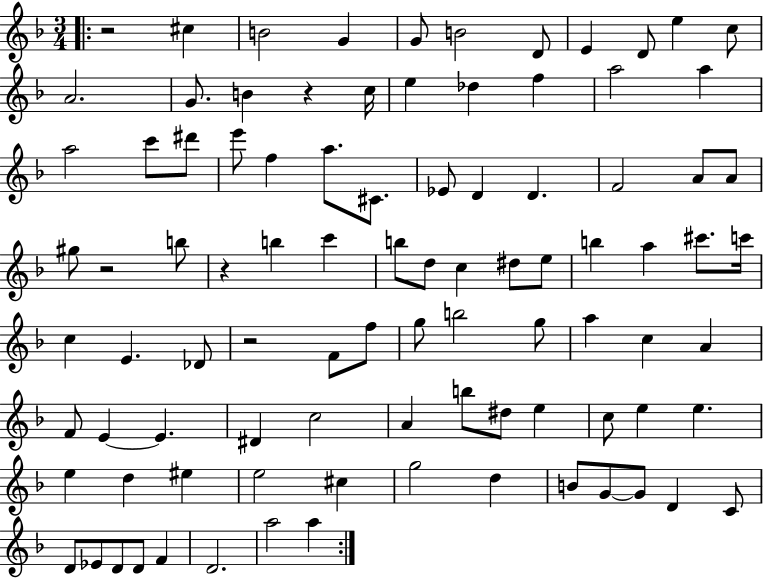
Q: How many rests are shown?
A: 5